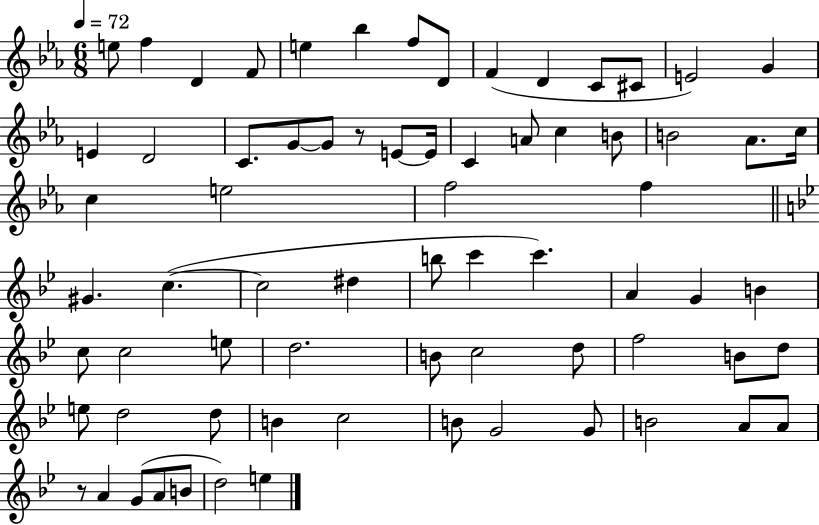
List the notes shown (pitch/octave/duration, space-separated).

E5/e F5/q D4/q F4/e E5/q Bb5/q F5/e D4/e F4/q D4/q C4/e C#4/e E4/h G4/q E4/q D4/h C4/e. G4/e G4/e R/e E4/e E4/s C4/q A4/e C5/q B4/e B4/h Ab4/e. C5/s C5/q E5/h F5/h F5/q G#4/q. C5/q. C5/h D#5/q B5/e C6/q C6/q. A4/q G4/q B4/q C5/e C5/h E5/e D5/h. B4/e C5/h D5/e F5/h B4/e D5/e E5/e D5/h D5/e B4/q C5/h B4/e G4/h G4/e B4/h A4/e A4/e R/e A4/q G4/e A4/e B4/e D5/h E5/q